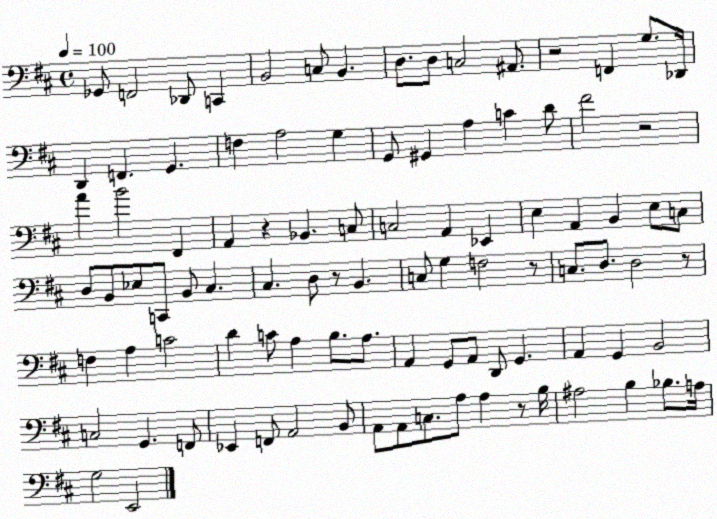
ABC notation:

X:1
T:
M:C
L:1/8
Q:1/4=100
K:D clef=bass
_G,, =F,,4 _D,, =C,,2 | B,,4 =C, B,,3 | D,3/2 D, =C,4 ^A,,3/2 | z4 =F,,2 G,3/2 _D,,/2 |
D,,2 =F,,3 G,,3 | =F,2 A,4 G,2 | G,, ^G,,2 A,2 =C2 D | F4 z4 |
A2 B4 F,,2 | A,,2 z2 _B,,3 =C, | =C,4 A,,2 _E,,2 | E,2 A,,2 B,,2 E, =C, |
D, B,, _E, =C,, B,, ^C,3 | C,3 D, z B,,3 | =C, G,2 =F,4 z | =C,3/2 D,3/2 D,4 z |
=F,2 A,2 =C4 | D2 =C A,2 B,3/2 A,3/2 | A,,2 G,, A,, D,, G,,3 | A,,2 G,,2 B,,4 |
=C,4 G,,3 =F,, | _E,,2 =F,, A,,4 B,, | A,, A,, =C,3/2 A, A,2 z B,/2 | ^A,4 B,2 _B,3/2 =A,/2 |
G,4 E,,4 |]